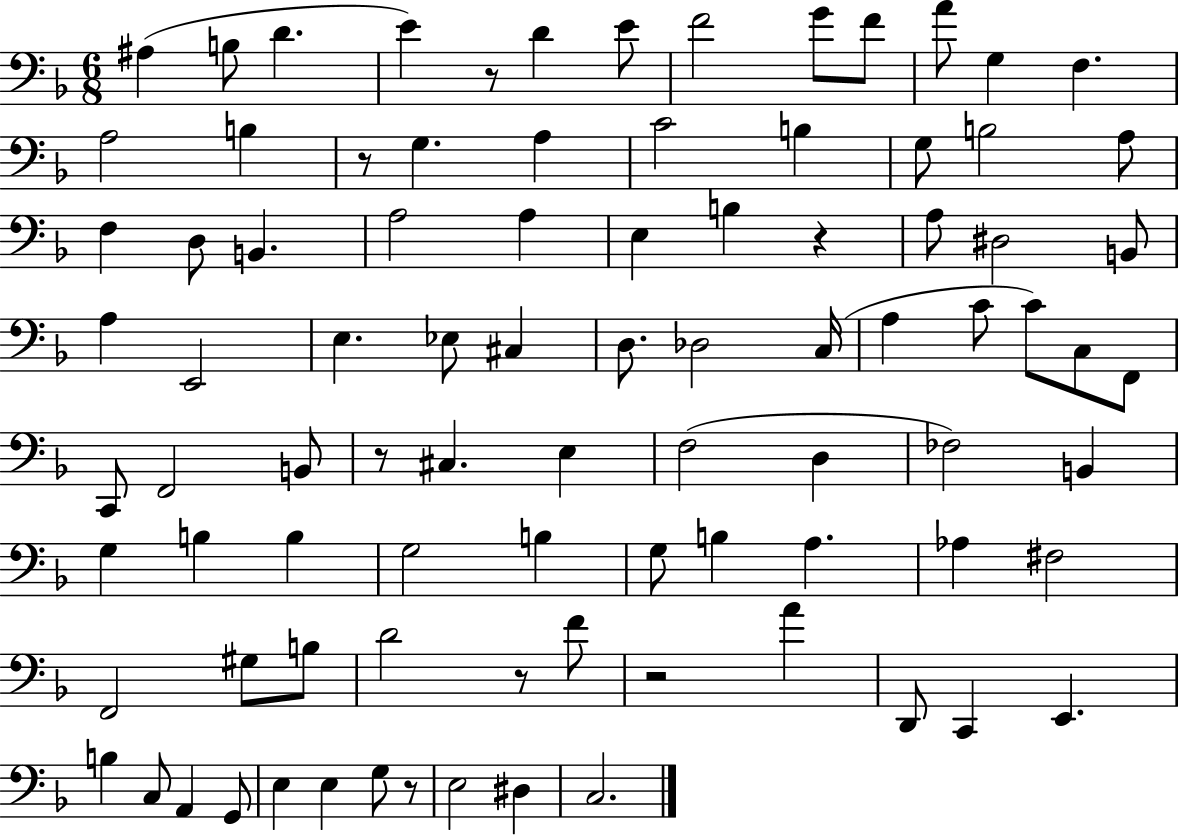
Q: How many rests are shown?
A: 7